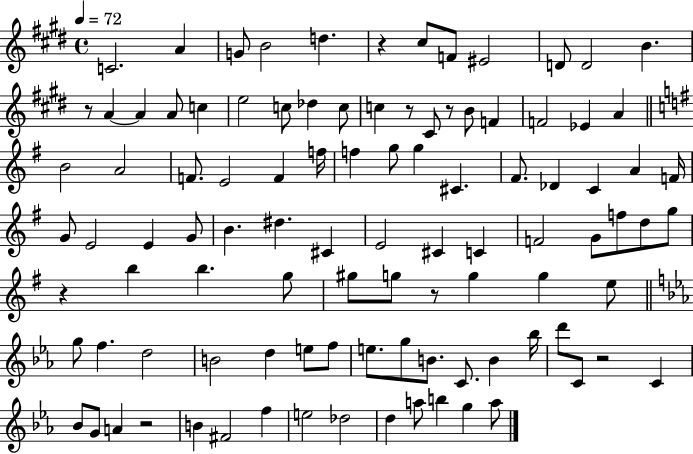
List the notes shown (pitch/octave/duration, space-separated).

C4/h. A4/q G4/e B4/h D5/q. R/q C#5/e F4/e E#4/h D4/e D4/h B4/q. R/e A4/q A4/q A4/e C5/q E5/h C5/e Db5/q C5/e C5/q R/e C#4/e R/e B4/e F4/q F4/h Eb4/q A4/q B4/h A4/h F4/e. E4/h F4/q F5/s F5/q G5/e G5/q C#4/q. F#4/e. Db4/q C4/q A4/q F4/s G4/e E4/h E4/q G4/e B4/q. D#5/q. C#4/q E4/h C#4/q C4/q F4/h G4/e F5/e D5/e G5/e R/q B5/q B5/q. G5/e G#5/e G5/e R/e G5/q G5/q E5/e G5/e F5/q. D5/h B4/h D5/q E5/e F5/e E5/e. G5/e B4/e. C4/e. B4/q Bb5/s D6/e C4/e R/h C4/q Bb4/e G4/e A4/q R/h B4/q F#4/h F5/q E5/h Db5/h D5/q A5/e B5/q G5/q A5/e